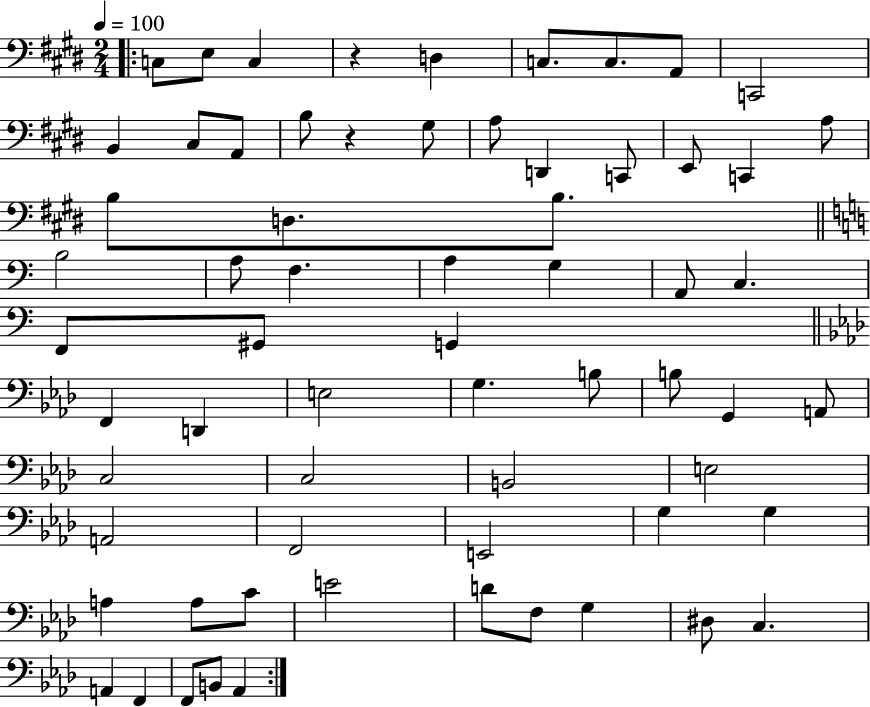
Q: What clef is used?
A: bass